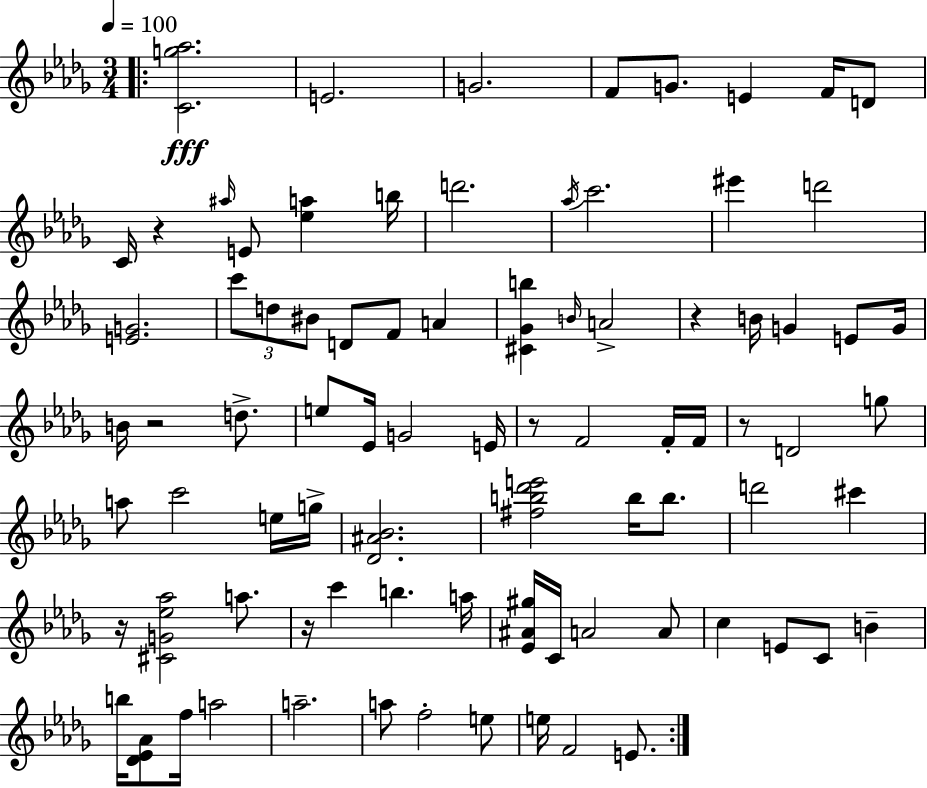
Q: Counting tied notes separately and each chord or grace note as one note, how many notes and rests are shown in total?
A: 84